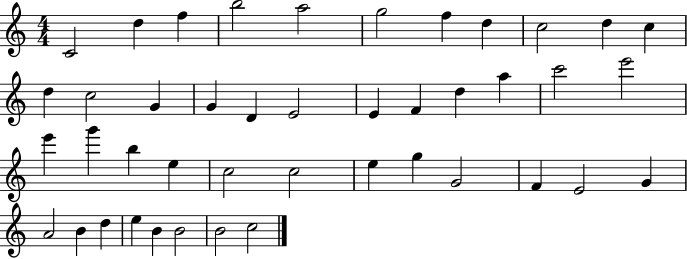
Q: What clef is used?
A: treble